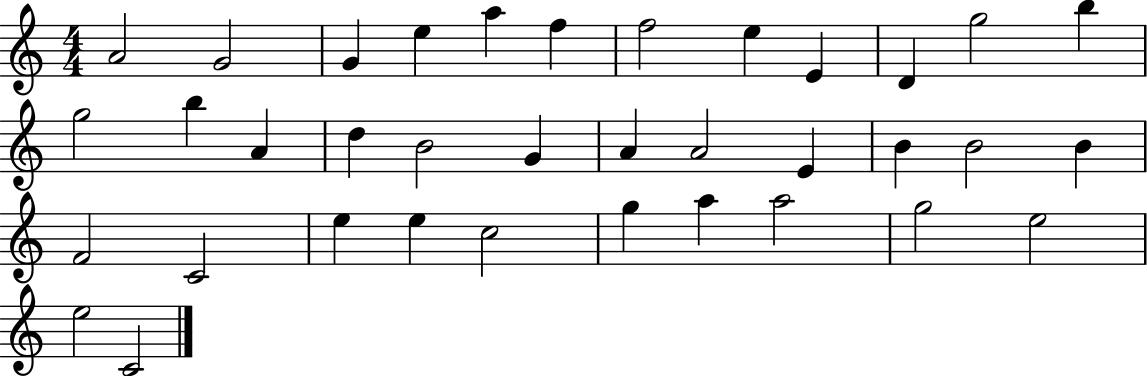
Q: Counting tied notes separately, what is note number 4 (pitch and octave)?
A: E5